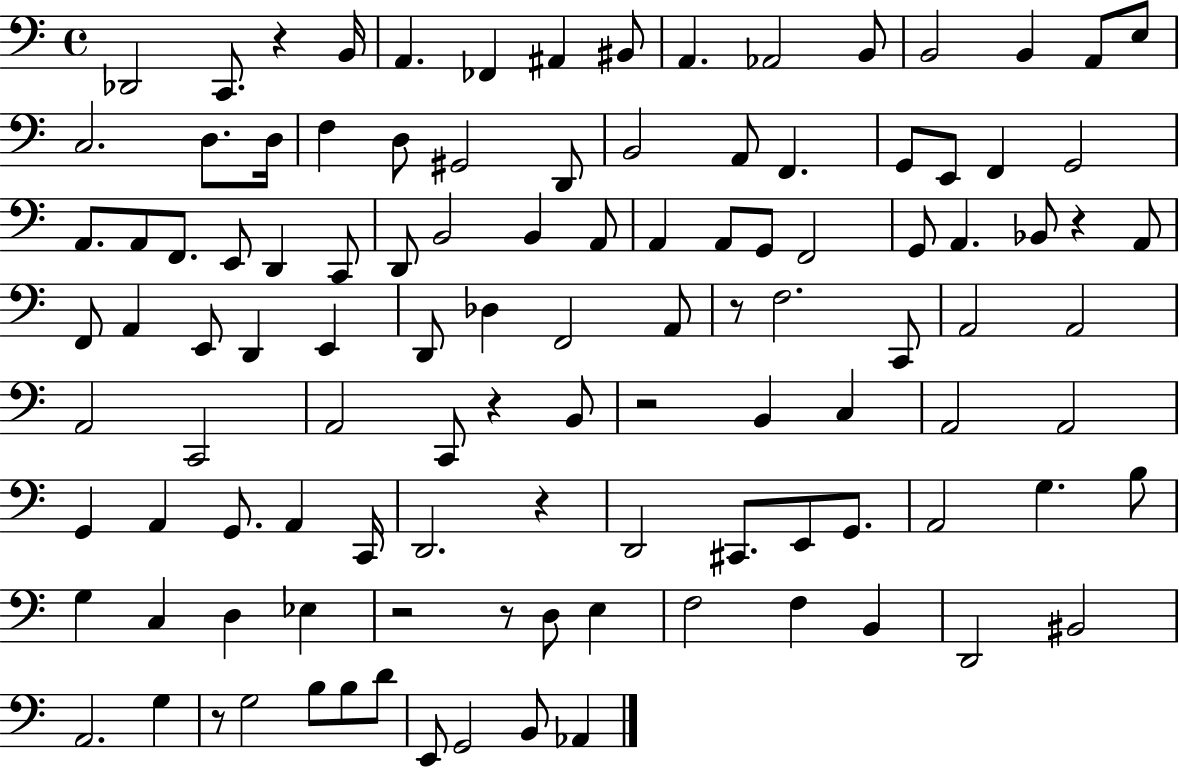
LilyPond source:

{
  \clef bass
  \time 4/4
  \defaultTimeSignature
  \key c \major
  des,2 c,8. r4 b,16 | a,4. fes,4 ais,4 bis,8 | a,4. aes,2 b,8 | b,2 b,4 a,8 e8 | \break c2. d8. d16 | f4 d8 gis,2 d,8 | b,2 a,8 f,4. | g,8 e,8 f,4 g,2 | \break a,8. a,8 f,8. e,8 d,4 c,8 | d,8 b,2 b,4 a,8 | a,4 a,8 g,8 f,2 | g,8 a,4. bes,8 r4 a,8 | \break f,8 a,4 e,8 d,4 e,4 | d,8 des4 f,2 a,8 | r8 f2. c,8 | a,2 a,2 | \break a,2 c,2 | a,2 c,8 r4 b,8 | r2 b,4 c4 | a,2 a,2 | \break g,4 a,4 g,8. a,4 c,16 | d,2. r4 | d,2 cis,8. e,8 g,8. | a,2 g4. b8 | \break g4 c4 d4 ees4 | r2 r8 d8 e4 | f2 f4 b,4 | d,2 bis,2 | \break a,2. g4 | r8 g2 b8 b8 d'8 | e,8 g,2 b,8 aes,4 | \bar "|."
}